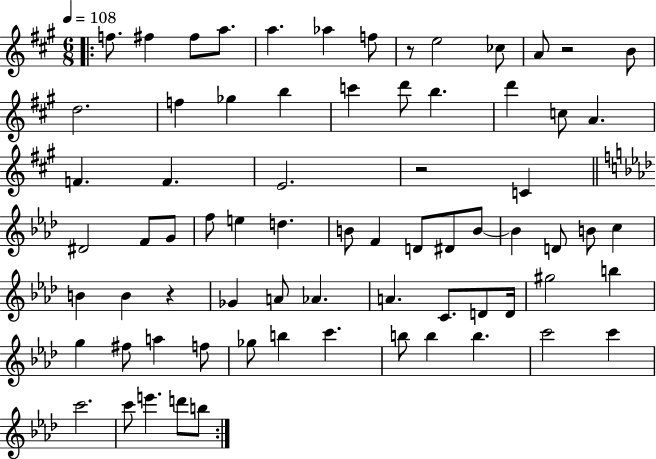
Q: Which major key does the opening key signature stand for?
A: A major